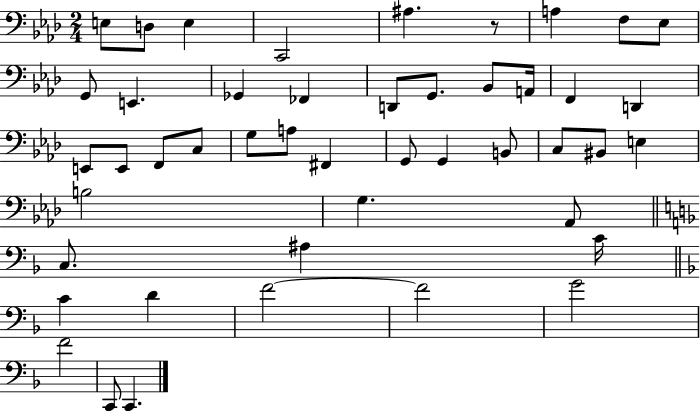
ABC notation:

X:1
T:
M:2/4
L:1/8
K:Ab clef=bass
=E, =D, =E,2 | C,,4 | ^A,3 z | =A,2 F, E, |
G,, =E,,3 | _G,,2 _F,,2 | =D,, G,,3/2 B,, =A,,/2 | F,,2 =D,,2 |
=E,, =E,, F,, C, | G, =A, ^F,,2 | G,, G,,2 =B,, | C, ^B,, =E,2 |
=B,4 | G,3 A,, ||
K:Dm clef=bass
C,3/2 ^A,2 C/2 ||
K:F clef=bass
C2 D2 | F4- | F4 | G4 |
F4 | C,, C,,3 |]